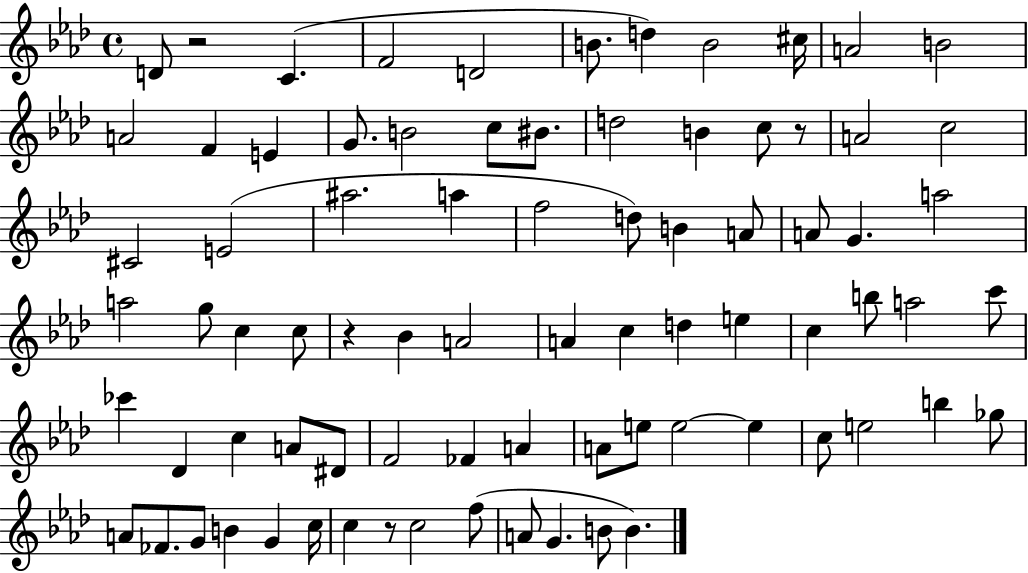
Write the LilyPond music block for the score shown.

{
  \clef treble
  \time 4/4
  \defaultTimeSignature
  \key aes \major
  d'8 r2 c'4.( | f'2 d'2 | b'8. d''4) b'2 cis''16 | a'2 b'2 | \break a'2 f'4 e'4 | g'8. b'2 c''8 bis'8. | d''2 b'4 c''8 r8 | a'2 c''2 | \break cis'2 e'2( | ais''2. a''4 | f''2 d''8) b'4 a'8 | a'8 g'4. a''2 | \break a''2 g''8 c''4 c''8 | r4 bes'4 a'2 | a'4 c''4 d''4 e''4 | c''4 b''8 a''2 c'''8 | \break ces'''4 des'4 c''4 a'8 dis'8 | f'2 fes'4 a'4 | a'8 e''8 e''2~ e''4 | c''8 e''2 b''4 ges''8 | \break a'8 fes'8. g'8 b'4 g'4 c''16 | c''4 r8 c''2 f''8( | a'8 g'4. b'8 b'4.) | \bar "|."
}